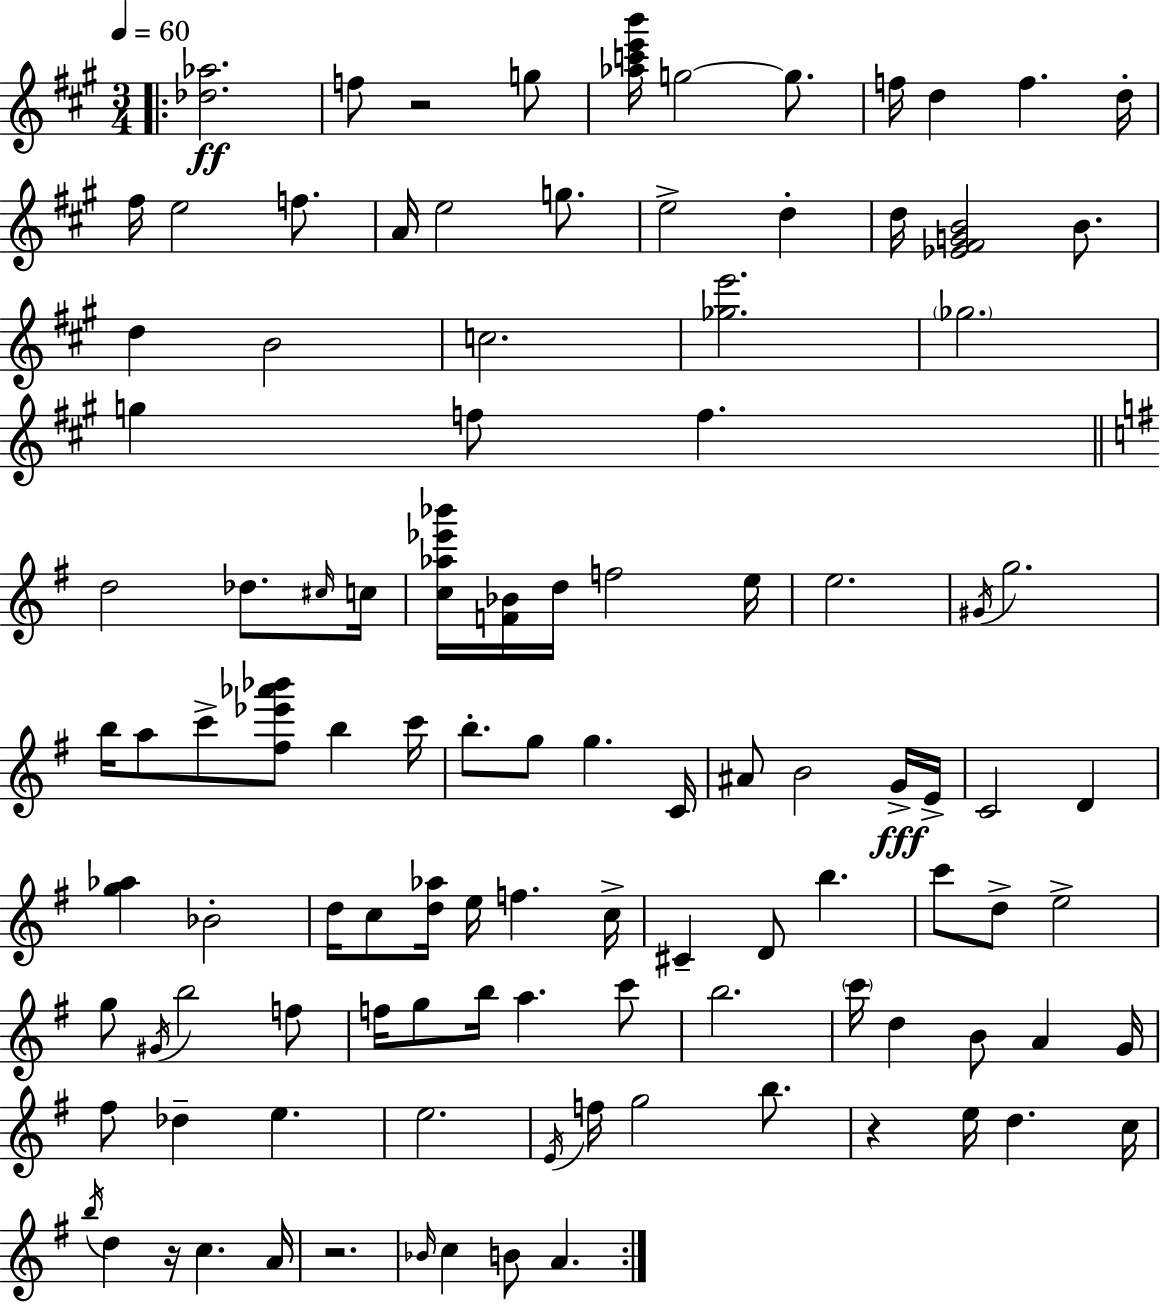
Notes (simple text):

[Db5,Ab5]/h. F5/e R/h G5/e [Ab5,C6,E6,B6]/s G5/h G5/e. F5/s D5/q F5/q. D5/s F#5/s E5/h F5/e. A4/s E5/h G5/e. E5/h D5/q D5/s [Eb4,F#4,G4,B4]/h B4/e. D5/q B4/h C5/h. [Gb5,E6]/h. Gb5/h. G5/q F5/e F5/q. D5/h Db5/e. {C#5/s} C5/s [C5,Ab5,Eb6,Bb6]/s [F4,Bb4]/s D5/s F5/h E5/s E5/h. {G#4/s} G5/h. B5/s A5/e C6/e [F#5,Eb6,Ab6,Bb6]/e B5/q C6/s B5/e. G5/e G5/q. C4/s A#4/e B4/h G4/s E4/s C4/h D4/q [G5,Ab5]/q Bb4/h D5/s C5/e [D5,Ab5]/s E5/s F5/q. C5/s C#4/q D4/e B5/q. C6/e D5/e E5/h G5/e {G#4/s} B5/h F5/e F5/s G5/e B5/s A5/q. C6/e B5/h. C6/s D5/q B4/e A4/q G4/s F#5/e Db5/q E5/q. E5/h. {E4/s} F5/s G5/h B5/e. R/q E5/s D5/q. C5/s {B5/s} D5/q R/s C5/q. A4/s R/h. {Bb4/s} C5/q B4/e A4/q.